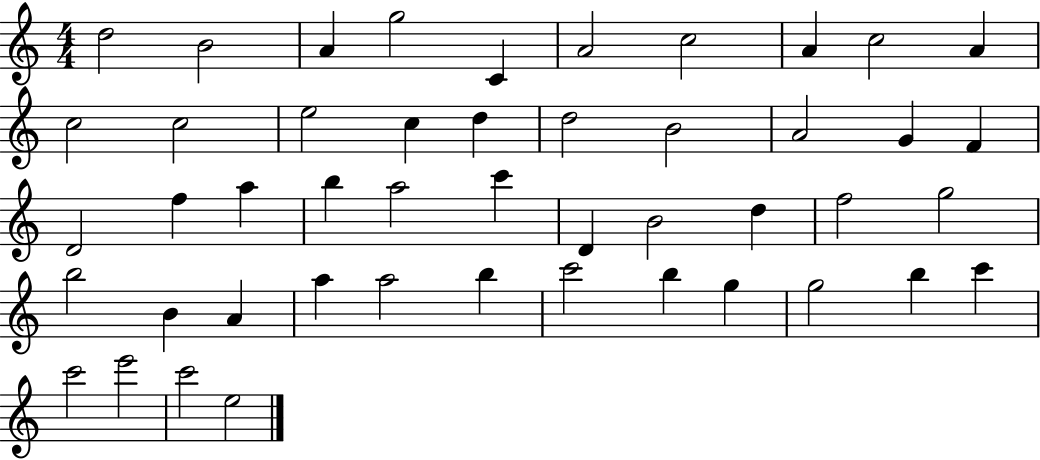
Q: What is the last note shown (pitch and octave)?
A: E5